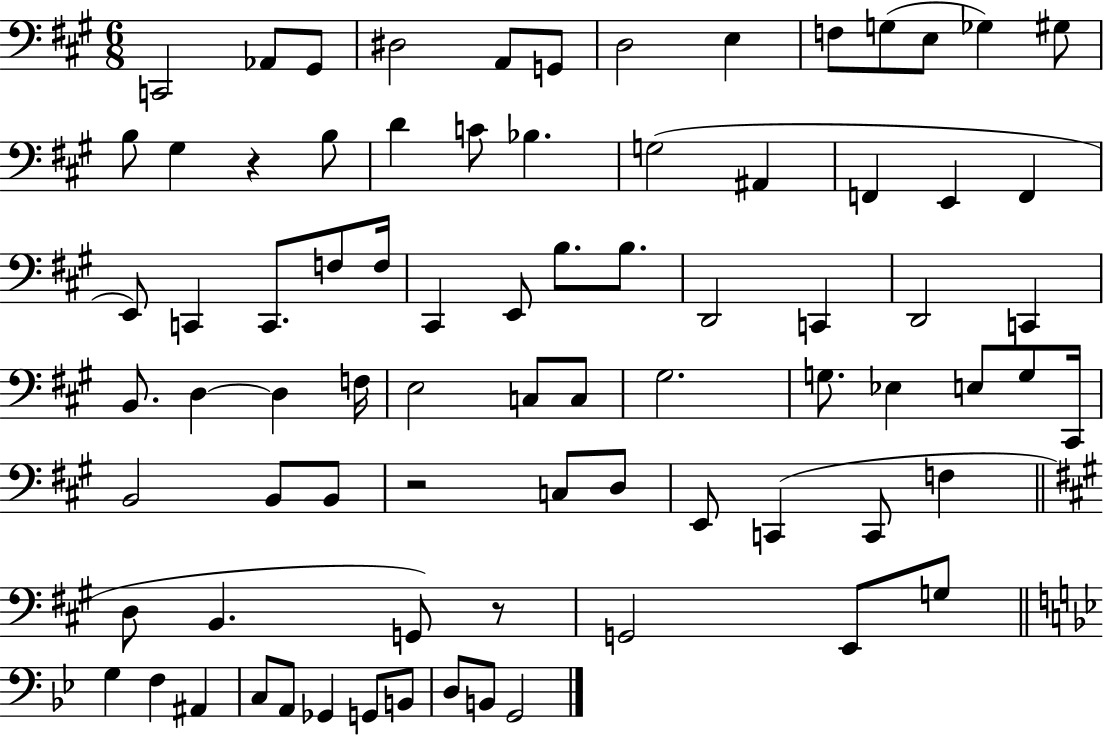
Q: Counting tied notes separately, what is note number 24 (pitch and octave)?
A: F2